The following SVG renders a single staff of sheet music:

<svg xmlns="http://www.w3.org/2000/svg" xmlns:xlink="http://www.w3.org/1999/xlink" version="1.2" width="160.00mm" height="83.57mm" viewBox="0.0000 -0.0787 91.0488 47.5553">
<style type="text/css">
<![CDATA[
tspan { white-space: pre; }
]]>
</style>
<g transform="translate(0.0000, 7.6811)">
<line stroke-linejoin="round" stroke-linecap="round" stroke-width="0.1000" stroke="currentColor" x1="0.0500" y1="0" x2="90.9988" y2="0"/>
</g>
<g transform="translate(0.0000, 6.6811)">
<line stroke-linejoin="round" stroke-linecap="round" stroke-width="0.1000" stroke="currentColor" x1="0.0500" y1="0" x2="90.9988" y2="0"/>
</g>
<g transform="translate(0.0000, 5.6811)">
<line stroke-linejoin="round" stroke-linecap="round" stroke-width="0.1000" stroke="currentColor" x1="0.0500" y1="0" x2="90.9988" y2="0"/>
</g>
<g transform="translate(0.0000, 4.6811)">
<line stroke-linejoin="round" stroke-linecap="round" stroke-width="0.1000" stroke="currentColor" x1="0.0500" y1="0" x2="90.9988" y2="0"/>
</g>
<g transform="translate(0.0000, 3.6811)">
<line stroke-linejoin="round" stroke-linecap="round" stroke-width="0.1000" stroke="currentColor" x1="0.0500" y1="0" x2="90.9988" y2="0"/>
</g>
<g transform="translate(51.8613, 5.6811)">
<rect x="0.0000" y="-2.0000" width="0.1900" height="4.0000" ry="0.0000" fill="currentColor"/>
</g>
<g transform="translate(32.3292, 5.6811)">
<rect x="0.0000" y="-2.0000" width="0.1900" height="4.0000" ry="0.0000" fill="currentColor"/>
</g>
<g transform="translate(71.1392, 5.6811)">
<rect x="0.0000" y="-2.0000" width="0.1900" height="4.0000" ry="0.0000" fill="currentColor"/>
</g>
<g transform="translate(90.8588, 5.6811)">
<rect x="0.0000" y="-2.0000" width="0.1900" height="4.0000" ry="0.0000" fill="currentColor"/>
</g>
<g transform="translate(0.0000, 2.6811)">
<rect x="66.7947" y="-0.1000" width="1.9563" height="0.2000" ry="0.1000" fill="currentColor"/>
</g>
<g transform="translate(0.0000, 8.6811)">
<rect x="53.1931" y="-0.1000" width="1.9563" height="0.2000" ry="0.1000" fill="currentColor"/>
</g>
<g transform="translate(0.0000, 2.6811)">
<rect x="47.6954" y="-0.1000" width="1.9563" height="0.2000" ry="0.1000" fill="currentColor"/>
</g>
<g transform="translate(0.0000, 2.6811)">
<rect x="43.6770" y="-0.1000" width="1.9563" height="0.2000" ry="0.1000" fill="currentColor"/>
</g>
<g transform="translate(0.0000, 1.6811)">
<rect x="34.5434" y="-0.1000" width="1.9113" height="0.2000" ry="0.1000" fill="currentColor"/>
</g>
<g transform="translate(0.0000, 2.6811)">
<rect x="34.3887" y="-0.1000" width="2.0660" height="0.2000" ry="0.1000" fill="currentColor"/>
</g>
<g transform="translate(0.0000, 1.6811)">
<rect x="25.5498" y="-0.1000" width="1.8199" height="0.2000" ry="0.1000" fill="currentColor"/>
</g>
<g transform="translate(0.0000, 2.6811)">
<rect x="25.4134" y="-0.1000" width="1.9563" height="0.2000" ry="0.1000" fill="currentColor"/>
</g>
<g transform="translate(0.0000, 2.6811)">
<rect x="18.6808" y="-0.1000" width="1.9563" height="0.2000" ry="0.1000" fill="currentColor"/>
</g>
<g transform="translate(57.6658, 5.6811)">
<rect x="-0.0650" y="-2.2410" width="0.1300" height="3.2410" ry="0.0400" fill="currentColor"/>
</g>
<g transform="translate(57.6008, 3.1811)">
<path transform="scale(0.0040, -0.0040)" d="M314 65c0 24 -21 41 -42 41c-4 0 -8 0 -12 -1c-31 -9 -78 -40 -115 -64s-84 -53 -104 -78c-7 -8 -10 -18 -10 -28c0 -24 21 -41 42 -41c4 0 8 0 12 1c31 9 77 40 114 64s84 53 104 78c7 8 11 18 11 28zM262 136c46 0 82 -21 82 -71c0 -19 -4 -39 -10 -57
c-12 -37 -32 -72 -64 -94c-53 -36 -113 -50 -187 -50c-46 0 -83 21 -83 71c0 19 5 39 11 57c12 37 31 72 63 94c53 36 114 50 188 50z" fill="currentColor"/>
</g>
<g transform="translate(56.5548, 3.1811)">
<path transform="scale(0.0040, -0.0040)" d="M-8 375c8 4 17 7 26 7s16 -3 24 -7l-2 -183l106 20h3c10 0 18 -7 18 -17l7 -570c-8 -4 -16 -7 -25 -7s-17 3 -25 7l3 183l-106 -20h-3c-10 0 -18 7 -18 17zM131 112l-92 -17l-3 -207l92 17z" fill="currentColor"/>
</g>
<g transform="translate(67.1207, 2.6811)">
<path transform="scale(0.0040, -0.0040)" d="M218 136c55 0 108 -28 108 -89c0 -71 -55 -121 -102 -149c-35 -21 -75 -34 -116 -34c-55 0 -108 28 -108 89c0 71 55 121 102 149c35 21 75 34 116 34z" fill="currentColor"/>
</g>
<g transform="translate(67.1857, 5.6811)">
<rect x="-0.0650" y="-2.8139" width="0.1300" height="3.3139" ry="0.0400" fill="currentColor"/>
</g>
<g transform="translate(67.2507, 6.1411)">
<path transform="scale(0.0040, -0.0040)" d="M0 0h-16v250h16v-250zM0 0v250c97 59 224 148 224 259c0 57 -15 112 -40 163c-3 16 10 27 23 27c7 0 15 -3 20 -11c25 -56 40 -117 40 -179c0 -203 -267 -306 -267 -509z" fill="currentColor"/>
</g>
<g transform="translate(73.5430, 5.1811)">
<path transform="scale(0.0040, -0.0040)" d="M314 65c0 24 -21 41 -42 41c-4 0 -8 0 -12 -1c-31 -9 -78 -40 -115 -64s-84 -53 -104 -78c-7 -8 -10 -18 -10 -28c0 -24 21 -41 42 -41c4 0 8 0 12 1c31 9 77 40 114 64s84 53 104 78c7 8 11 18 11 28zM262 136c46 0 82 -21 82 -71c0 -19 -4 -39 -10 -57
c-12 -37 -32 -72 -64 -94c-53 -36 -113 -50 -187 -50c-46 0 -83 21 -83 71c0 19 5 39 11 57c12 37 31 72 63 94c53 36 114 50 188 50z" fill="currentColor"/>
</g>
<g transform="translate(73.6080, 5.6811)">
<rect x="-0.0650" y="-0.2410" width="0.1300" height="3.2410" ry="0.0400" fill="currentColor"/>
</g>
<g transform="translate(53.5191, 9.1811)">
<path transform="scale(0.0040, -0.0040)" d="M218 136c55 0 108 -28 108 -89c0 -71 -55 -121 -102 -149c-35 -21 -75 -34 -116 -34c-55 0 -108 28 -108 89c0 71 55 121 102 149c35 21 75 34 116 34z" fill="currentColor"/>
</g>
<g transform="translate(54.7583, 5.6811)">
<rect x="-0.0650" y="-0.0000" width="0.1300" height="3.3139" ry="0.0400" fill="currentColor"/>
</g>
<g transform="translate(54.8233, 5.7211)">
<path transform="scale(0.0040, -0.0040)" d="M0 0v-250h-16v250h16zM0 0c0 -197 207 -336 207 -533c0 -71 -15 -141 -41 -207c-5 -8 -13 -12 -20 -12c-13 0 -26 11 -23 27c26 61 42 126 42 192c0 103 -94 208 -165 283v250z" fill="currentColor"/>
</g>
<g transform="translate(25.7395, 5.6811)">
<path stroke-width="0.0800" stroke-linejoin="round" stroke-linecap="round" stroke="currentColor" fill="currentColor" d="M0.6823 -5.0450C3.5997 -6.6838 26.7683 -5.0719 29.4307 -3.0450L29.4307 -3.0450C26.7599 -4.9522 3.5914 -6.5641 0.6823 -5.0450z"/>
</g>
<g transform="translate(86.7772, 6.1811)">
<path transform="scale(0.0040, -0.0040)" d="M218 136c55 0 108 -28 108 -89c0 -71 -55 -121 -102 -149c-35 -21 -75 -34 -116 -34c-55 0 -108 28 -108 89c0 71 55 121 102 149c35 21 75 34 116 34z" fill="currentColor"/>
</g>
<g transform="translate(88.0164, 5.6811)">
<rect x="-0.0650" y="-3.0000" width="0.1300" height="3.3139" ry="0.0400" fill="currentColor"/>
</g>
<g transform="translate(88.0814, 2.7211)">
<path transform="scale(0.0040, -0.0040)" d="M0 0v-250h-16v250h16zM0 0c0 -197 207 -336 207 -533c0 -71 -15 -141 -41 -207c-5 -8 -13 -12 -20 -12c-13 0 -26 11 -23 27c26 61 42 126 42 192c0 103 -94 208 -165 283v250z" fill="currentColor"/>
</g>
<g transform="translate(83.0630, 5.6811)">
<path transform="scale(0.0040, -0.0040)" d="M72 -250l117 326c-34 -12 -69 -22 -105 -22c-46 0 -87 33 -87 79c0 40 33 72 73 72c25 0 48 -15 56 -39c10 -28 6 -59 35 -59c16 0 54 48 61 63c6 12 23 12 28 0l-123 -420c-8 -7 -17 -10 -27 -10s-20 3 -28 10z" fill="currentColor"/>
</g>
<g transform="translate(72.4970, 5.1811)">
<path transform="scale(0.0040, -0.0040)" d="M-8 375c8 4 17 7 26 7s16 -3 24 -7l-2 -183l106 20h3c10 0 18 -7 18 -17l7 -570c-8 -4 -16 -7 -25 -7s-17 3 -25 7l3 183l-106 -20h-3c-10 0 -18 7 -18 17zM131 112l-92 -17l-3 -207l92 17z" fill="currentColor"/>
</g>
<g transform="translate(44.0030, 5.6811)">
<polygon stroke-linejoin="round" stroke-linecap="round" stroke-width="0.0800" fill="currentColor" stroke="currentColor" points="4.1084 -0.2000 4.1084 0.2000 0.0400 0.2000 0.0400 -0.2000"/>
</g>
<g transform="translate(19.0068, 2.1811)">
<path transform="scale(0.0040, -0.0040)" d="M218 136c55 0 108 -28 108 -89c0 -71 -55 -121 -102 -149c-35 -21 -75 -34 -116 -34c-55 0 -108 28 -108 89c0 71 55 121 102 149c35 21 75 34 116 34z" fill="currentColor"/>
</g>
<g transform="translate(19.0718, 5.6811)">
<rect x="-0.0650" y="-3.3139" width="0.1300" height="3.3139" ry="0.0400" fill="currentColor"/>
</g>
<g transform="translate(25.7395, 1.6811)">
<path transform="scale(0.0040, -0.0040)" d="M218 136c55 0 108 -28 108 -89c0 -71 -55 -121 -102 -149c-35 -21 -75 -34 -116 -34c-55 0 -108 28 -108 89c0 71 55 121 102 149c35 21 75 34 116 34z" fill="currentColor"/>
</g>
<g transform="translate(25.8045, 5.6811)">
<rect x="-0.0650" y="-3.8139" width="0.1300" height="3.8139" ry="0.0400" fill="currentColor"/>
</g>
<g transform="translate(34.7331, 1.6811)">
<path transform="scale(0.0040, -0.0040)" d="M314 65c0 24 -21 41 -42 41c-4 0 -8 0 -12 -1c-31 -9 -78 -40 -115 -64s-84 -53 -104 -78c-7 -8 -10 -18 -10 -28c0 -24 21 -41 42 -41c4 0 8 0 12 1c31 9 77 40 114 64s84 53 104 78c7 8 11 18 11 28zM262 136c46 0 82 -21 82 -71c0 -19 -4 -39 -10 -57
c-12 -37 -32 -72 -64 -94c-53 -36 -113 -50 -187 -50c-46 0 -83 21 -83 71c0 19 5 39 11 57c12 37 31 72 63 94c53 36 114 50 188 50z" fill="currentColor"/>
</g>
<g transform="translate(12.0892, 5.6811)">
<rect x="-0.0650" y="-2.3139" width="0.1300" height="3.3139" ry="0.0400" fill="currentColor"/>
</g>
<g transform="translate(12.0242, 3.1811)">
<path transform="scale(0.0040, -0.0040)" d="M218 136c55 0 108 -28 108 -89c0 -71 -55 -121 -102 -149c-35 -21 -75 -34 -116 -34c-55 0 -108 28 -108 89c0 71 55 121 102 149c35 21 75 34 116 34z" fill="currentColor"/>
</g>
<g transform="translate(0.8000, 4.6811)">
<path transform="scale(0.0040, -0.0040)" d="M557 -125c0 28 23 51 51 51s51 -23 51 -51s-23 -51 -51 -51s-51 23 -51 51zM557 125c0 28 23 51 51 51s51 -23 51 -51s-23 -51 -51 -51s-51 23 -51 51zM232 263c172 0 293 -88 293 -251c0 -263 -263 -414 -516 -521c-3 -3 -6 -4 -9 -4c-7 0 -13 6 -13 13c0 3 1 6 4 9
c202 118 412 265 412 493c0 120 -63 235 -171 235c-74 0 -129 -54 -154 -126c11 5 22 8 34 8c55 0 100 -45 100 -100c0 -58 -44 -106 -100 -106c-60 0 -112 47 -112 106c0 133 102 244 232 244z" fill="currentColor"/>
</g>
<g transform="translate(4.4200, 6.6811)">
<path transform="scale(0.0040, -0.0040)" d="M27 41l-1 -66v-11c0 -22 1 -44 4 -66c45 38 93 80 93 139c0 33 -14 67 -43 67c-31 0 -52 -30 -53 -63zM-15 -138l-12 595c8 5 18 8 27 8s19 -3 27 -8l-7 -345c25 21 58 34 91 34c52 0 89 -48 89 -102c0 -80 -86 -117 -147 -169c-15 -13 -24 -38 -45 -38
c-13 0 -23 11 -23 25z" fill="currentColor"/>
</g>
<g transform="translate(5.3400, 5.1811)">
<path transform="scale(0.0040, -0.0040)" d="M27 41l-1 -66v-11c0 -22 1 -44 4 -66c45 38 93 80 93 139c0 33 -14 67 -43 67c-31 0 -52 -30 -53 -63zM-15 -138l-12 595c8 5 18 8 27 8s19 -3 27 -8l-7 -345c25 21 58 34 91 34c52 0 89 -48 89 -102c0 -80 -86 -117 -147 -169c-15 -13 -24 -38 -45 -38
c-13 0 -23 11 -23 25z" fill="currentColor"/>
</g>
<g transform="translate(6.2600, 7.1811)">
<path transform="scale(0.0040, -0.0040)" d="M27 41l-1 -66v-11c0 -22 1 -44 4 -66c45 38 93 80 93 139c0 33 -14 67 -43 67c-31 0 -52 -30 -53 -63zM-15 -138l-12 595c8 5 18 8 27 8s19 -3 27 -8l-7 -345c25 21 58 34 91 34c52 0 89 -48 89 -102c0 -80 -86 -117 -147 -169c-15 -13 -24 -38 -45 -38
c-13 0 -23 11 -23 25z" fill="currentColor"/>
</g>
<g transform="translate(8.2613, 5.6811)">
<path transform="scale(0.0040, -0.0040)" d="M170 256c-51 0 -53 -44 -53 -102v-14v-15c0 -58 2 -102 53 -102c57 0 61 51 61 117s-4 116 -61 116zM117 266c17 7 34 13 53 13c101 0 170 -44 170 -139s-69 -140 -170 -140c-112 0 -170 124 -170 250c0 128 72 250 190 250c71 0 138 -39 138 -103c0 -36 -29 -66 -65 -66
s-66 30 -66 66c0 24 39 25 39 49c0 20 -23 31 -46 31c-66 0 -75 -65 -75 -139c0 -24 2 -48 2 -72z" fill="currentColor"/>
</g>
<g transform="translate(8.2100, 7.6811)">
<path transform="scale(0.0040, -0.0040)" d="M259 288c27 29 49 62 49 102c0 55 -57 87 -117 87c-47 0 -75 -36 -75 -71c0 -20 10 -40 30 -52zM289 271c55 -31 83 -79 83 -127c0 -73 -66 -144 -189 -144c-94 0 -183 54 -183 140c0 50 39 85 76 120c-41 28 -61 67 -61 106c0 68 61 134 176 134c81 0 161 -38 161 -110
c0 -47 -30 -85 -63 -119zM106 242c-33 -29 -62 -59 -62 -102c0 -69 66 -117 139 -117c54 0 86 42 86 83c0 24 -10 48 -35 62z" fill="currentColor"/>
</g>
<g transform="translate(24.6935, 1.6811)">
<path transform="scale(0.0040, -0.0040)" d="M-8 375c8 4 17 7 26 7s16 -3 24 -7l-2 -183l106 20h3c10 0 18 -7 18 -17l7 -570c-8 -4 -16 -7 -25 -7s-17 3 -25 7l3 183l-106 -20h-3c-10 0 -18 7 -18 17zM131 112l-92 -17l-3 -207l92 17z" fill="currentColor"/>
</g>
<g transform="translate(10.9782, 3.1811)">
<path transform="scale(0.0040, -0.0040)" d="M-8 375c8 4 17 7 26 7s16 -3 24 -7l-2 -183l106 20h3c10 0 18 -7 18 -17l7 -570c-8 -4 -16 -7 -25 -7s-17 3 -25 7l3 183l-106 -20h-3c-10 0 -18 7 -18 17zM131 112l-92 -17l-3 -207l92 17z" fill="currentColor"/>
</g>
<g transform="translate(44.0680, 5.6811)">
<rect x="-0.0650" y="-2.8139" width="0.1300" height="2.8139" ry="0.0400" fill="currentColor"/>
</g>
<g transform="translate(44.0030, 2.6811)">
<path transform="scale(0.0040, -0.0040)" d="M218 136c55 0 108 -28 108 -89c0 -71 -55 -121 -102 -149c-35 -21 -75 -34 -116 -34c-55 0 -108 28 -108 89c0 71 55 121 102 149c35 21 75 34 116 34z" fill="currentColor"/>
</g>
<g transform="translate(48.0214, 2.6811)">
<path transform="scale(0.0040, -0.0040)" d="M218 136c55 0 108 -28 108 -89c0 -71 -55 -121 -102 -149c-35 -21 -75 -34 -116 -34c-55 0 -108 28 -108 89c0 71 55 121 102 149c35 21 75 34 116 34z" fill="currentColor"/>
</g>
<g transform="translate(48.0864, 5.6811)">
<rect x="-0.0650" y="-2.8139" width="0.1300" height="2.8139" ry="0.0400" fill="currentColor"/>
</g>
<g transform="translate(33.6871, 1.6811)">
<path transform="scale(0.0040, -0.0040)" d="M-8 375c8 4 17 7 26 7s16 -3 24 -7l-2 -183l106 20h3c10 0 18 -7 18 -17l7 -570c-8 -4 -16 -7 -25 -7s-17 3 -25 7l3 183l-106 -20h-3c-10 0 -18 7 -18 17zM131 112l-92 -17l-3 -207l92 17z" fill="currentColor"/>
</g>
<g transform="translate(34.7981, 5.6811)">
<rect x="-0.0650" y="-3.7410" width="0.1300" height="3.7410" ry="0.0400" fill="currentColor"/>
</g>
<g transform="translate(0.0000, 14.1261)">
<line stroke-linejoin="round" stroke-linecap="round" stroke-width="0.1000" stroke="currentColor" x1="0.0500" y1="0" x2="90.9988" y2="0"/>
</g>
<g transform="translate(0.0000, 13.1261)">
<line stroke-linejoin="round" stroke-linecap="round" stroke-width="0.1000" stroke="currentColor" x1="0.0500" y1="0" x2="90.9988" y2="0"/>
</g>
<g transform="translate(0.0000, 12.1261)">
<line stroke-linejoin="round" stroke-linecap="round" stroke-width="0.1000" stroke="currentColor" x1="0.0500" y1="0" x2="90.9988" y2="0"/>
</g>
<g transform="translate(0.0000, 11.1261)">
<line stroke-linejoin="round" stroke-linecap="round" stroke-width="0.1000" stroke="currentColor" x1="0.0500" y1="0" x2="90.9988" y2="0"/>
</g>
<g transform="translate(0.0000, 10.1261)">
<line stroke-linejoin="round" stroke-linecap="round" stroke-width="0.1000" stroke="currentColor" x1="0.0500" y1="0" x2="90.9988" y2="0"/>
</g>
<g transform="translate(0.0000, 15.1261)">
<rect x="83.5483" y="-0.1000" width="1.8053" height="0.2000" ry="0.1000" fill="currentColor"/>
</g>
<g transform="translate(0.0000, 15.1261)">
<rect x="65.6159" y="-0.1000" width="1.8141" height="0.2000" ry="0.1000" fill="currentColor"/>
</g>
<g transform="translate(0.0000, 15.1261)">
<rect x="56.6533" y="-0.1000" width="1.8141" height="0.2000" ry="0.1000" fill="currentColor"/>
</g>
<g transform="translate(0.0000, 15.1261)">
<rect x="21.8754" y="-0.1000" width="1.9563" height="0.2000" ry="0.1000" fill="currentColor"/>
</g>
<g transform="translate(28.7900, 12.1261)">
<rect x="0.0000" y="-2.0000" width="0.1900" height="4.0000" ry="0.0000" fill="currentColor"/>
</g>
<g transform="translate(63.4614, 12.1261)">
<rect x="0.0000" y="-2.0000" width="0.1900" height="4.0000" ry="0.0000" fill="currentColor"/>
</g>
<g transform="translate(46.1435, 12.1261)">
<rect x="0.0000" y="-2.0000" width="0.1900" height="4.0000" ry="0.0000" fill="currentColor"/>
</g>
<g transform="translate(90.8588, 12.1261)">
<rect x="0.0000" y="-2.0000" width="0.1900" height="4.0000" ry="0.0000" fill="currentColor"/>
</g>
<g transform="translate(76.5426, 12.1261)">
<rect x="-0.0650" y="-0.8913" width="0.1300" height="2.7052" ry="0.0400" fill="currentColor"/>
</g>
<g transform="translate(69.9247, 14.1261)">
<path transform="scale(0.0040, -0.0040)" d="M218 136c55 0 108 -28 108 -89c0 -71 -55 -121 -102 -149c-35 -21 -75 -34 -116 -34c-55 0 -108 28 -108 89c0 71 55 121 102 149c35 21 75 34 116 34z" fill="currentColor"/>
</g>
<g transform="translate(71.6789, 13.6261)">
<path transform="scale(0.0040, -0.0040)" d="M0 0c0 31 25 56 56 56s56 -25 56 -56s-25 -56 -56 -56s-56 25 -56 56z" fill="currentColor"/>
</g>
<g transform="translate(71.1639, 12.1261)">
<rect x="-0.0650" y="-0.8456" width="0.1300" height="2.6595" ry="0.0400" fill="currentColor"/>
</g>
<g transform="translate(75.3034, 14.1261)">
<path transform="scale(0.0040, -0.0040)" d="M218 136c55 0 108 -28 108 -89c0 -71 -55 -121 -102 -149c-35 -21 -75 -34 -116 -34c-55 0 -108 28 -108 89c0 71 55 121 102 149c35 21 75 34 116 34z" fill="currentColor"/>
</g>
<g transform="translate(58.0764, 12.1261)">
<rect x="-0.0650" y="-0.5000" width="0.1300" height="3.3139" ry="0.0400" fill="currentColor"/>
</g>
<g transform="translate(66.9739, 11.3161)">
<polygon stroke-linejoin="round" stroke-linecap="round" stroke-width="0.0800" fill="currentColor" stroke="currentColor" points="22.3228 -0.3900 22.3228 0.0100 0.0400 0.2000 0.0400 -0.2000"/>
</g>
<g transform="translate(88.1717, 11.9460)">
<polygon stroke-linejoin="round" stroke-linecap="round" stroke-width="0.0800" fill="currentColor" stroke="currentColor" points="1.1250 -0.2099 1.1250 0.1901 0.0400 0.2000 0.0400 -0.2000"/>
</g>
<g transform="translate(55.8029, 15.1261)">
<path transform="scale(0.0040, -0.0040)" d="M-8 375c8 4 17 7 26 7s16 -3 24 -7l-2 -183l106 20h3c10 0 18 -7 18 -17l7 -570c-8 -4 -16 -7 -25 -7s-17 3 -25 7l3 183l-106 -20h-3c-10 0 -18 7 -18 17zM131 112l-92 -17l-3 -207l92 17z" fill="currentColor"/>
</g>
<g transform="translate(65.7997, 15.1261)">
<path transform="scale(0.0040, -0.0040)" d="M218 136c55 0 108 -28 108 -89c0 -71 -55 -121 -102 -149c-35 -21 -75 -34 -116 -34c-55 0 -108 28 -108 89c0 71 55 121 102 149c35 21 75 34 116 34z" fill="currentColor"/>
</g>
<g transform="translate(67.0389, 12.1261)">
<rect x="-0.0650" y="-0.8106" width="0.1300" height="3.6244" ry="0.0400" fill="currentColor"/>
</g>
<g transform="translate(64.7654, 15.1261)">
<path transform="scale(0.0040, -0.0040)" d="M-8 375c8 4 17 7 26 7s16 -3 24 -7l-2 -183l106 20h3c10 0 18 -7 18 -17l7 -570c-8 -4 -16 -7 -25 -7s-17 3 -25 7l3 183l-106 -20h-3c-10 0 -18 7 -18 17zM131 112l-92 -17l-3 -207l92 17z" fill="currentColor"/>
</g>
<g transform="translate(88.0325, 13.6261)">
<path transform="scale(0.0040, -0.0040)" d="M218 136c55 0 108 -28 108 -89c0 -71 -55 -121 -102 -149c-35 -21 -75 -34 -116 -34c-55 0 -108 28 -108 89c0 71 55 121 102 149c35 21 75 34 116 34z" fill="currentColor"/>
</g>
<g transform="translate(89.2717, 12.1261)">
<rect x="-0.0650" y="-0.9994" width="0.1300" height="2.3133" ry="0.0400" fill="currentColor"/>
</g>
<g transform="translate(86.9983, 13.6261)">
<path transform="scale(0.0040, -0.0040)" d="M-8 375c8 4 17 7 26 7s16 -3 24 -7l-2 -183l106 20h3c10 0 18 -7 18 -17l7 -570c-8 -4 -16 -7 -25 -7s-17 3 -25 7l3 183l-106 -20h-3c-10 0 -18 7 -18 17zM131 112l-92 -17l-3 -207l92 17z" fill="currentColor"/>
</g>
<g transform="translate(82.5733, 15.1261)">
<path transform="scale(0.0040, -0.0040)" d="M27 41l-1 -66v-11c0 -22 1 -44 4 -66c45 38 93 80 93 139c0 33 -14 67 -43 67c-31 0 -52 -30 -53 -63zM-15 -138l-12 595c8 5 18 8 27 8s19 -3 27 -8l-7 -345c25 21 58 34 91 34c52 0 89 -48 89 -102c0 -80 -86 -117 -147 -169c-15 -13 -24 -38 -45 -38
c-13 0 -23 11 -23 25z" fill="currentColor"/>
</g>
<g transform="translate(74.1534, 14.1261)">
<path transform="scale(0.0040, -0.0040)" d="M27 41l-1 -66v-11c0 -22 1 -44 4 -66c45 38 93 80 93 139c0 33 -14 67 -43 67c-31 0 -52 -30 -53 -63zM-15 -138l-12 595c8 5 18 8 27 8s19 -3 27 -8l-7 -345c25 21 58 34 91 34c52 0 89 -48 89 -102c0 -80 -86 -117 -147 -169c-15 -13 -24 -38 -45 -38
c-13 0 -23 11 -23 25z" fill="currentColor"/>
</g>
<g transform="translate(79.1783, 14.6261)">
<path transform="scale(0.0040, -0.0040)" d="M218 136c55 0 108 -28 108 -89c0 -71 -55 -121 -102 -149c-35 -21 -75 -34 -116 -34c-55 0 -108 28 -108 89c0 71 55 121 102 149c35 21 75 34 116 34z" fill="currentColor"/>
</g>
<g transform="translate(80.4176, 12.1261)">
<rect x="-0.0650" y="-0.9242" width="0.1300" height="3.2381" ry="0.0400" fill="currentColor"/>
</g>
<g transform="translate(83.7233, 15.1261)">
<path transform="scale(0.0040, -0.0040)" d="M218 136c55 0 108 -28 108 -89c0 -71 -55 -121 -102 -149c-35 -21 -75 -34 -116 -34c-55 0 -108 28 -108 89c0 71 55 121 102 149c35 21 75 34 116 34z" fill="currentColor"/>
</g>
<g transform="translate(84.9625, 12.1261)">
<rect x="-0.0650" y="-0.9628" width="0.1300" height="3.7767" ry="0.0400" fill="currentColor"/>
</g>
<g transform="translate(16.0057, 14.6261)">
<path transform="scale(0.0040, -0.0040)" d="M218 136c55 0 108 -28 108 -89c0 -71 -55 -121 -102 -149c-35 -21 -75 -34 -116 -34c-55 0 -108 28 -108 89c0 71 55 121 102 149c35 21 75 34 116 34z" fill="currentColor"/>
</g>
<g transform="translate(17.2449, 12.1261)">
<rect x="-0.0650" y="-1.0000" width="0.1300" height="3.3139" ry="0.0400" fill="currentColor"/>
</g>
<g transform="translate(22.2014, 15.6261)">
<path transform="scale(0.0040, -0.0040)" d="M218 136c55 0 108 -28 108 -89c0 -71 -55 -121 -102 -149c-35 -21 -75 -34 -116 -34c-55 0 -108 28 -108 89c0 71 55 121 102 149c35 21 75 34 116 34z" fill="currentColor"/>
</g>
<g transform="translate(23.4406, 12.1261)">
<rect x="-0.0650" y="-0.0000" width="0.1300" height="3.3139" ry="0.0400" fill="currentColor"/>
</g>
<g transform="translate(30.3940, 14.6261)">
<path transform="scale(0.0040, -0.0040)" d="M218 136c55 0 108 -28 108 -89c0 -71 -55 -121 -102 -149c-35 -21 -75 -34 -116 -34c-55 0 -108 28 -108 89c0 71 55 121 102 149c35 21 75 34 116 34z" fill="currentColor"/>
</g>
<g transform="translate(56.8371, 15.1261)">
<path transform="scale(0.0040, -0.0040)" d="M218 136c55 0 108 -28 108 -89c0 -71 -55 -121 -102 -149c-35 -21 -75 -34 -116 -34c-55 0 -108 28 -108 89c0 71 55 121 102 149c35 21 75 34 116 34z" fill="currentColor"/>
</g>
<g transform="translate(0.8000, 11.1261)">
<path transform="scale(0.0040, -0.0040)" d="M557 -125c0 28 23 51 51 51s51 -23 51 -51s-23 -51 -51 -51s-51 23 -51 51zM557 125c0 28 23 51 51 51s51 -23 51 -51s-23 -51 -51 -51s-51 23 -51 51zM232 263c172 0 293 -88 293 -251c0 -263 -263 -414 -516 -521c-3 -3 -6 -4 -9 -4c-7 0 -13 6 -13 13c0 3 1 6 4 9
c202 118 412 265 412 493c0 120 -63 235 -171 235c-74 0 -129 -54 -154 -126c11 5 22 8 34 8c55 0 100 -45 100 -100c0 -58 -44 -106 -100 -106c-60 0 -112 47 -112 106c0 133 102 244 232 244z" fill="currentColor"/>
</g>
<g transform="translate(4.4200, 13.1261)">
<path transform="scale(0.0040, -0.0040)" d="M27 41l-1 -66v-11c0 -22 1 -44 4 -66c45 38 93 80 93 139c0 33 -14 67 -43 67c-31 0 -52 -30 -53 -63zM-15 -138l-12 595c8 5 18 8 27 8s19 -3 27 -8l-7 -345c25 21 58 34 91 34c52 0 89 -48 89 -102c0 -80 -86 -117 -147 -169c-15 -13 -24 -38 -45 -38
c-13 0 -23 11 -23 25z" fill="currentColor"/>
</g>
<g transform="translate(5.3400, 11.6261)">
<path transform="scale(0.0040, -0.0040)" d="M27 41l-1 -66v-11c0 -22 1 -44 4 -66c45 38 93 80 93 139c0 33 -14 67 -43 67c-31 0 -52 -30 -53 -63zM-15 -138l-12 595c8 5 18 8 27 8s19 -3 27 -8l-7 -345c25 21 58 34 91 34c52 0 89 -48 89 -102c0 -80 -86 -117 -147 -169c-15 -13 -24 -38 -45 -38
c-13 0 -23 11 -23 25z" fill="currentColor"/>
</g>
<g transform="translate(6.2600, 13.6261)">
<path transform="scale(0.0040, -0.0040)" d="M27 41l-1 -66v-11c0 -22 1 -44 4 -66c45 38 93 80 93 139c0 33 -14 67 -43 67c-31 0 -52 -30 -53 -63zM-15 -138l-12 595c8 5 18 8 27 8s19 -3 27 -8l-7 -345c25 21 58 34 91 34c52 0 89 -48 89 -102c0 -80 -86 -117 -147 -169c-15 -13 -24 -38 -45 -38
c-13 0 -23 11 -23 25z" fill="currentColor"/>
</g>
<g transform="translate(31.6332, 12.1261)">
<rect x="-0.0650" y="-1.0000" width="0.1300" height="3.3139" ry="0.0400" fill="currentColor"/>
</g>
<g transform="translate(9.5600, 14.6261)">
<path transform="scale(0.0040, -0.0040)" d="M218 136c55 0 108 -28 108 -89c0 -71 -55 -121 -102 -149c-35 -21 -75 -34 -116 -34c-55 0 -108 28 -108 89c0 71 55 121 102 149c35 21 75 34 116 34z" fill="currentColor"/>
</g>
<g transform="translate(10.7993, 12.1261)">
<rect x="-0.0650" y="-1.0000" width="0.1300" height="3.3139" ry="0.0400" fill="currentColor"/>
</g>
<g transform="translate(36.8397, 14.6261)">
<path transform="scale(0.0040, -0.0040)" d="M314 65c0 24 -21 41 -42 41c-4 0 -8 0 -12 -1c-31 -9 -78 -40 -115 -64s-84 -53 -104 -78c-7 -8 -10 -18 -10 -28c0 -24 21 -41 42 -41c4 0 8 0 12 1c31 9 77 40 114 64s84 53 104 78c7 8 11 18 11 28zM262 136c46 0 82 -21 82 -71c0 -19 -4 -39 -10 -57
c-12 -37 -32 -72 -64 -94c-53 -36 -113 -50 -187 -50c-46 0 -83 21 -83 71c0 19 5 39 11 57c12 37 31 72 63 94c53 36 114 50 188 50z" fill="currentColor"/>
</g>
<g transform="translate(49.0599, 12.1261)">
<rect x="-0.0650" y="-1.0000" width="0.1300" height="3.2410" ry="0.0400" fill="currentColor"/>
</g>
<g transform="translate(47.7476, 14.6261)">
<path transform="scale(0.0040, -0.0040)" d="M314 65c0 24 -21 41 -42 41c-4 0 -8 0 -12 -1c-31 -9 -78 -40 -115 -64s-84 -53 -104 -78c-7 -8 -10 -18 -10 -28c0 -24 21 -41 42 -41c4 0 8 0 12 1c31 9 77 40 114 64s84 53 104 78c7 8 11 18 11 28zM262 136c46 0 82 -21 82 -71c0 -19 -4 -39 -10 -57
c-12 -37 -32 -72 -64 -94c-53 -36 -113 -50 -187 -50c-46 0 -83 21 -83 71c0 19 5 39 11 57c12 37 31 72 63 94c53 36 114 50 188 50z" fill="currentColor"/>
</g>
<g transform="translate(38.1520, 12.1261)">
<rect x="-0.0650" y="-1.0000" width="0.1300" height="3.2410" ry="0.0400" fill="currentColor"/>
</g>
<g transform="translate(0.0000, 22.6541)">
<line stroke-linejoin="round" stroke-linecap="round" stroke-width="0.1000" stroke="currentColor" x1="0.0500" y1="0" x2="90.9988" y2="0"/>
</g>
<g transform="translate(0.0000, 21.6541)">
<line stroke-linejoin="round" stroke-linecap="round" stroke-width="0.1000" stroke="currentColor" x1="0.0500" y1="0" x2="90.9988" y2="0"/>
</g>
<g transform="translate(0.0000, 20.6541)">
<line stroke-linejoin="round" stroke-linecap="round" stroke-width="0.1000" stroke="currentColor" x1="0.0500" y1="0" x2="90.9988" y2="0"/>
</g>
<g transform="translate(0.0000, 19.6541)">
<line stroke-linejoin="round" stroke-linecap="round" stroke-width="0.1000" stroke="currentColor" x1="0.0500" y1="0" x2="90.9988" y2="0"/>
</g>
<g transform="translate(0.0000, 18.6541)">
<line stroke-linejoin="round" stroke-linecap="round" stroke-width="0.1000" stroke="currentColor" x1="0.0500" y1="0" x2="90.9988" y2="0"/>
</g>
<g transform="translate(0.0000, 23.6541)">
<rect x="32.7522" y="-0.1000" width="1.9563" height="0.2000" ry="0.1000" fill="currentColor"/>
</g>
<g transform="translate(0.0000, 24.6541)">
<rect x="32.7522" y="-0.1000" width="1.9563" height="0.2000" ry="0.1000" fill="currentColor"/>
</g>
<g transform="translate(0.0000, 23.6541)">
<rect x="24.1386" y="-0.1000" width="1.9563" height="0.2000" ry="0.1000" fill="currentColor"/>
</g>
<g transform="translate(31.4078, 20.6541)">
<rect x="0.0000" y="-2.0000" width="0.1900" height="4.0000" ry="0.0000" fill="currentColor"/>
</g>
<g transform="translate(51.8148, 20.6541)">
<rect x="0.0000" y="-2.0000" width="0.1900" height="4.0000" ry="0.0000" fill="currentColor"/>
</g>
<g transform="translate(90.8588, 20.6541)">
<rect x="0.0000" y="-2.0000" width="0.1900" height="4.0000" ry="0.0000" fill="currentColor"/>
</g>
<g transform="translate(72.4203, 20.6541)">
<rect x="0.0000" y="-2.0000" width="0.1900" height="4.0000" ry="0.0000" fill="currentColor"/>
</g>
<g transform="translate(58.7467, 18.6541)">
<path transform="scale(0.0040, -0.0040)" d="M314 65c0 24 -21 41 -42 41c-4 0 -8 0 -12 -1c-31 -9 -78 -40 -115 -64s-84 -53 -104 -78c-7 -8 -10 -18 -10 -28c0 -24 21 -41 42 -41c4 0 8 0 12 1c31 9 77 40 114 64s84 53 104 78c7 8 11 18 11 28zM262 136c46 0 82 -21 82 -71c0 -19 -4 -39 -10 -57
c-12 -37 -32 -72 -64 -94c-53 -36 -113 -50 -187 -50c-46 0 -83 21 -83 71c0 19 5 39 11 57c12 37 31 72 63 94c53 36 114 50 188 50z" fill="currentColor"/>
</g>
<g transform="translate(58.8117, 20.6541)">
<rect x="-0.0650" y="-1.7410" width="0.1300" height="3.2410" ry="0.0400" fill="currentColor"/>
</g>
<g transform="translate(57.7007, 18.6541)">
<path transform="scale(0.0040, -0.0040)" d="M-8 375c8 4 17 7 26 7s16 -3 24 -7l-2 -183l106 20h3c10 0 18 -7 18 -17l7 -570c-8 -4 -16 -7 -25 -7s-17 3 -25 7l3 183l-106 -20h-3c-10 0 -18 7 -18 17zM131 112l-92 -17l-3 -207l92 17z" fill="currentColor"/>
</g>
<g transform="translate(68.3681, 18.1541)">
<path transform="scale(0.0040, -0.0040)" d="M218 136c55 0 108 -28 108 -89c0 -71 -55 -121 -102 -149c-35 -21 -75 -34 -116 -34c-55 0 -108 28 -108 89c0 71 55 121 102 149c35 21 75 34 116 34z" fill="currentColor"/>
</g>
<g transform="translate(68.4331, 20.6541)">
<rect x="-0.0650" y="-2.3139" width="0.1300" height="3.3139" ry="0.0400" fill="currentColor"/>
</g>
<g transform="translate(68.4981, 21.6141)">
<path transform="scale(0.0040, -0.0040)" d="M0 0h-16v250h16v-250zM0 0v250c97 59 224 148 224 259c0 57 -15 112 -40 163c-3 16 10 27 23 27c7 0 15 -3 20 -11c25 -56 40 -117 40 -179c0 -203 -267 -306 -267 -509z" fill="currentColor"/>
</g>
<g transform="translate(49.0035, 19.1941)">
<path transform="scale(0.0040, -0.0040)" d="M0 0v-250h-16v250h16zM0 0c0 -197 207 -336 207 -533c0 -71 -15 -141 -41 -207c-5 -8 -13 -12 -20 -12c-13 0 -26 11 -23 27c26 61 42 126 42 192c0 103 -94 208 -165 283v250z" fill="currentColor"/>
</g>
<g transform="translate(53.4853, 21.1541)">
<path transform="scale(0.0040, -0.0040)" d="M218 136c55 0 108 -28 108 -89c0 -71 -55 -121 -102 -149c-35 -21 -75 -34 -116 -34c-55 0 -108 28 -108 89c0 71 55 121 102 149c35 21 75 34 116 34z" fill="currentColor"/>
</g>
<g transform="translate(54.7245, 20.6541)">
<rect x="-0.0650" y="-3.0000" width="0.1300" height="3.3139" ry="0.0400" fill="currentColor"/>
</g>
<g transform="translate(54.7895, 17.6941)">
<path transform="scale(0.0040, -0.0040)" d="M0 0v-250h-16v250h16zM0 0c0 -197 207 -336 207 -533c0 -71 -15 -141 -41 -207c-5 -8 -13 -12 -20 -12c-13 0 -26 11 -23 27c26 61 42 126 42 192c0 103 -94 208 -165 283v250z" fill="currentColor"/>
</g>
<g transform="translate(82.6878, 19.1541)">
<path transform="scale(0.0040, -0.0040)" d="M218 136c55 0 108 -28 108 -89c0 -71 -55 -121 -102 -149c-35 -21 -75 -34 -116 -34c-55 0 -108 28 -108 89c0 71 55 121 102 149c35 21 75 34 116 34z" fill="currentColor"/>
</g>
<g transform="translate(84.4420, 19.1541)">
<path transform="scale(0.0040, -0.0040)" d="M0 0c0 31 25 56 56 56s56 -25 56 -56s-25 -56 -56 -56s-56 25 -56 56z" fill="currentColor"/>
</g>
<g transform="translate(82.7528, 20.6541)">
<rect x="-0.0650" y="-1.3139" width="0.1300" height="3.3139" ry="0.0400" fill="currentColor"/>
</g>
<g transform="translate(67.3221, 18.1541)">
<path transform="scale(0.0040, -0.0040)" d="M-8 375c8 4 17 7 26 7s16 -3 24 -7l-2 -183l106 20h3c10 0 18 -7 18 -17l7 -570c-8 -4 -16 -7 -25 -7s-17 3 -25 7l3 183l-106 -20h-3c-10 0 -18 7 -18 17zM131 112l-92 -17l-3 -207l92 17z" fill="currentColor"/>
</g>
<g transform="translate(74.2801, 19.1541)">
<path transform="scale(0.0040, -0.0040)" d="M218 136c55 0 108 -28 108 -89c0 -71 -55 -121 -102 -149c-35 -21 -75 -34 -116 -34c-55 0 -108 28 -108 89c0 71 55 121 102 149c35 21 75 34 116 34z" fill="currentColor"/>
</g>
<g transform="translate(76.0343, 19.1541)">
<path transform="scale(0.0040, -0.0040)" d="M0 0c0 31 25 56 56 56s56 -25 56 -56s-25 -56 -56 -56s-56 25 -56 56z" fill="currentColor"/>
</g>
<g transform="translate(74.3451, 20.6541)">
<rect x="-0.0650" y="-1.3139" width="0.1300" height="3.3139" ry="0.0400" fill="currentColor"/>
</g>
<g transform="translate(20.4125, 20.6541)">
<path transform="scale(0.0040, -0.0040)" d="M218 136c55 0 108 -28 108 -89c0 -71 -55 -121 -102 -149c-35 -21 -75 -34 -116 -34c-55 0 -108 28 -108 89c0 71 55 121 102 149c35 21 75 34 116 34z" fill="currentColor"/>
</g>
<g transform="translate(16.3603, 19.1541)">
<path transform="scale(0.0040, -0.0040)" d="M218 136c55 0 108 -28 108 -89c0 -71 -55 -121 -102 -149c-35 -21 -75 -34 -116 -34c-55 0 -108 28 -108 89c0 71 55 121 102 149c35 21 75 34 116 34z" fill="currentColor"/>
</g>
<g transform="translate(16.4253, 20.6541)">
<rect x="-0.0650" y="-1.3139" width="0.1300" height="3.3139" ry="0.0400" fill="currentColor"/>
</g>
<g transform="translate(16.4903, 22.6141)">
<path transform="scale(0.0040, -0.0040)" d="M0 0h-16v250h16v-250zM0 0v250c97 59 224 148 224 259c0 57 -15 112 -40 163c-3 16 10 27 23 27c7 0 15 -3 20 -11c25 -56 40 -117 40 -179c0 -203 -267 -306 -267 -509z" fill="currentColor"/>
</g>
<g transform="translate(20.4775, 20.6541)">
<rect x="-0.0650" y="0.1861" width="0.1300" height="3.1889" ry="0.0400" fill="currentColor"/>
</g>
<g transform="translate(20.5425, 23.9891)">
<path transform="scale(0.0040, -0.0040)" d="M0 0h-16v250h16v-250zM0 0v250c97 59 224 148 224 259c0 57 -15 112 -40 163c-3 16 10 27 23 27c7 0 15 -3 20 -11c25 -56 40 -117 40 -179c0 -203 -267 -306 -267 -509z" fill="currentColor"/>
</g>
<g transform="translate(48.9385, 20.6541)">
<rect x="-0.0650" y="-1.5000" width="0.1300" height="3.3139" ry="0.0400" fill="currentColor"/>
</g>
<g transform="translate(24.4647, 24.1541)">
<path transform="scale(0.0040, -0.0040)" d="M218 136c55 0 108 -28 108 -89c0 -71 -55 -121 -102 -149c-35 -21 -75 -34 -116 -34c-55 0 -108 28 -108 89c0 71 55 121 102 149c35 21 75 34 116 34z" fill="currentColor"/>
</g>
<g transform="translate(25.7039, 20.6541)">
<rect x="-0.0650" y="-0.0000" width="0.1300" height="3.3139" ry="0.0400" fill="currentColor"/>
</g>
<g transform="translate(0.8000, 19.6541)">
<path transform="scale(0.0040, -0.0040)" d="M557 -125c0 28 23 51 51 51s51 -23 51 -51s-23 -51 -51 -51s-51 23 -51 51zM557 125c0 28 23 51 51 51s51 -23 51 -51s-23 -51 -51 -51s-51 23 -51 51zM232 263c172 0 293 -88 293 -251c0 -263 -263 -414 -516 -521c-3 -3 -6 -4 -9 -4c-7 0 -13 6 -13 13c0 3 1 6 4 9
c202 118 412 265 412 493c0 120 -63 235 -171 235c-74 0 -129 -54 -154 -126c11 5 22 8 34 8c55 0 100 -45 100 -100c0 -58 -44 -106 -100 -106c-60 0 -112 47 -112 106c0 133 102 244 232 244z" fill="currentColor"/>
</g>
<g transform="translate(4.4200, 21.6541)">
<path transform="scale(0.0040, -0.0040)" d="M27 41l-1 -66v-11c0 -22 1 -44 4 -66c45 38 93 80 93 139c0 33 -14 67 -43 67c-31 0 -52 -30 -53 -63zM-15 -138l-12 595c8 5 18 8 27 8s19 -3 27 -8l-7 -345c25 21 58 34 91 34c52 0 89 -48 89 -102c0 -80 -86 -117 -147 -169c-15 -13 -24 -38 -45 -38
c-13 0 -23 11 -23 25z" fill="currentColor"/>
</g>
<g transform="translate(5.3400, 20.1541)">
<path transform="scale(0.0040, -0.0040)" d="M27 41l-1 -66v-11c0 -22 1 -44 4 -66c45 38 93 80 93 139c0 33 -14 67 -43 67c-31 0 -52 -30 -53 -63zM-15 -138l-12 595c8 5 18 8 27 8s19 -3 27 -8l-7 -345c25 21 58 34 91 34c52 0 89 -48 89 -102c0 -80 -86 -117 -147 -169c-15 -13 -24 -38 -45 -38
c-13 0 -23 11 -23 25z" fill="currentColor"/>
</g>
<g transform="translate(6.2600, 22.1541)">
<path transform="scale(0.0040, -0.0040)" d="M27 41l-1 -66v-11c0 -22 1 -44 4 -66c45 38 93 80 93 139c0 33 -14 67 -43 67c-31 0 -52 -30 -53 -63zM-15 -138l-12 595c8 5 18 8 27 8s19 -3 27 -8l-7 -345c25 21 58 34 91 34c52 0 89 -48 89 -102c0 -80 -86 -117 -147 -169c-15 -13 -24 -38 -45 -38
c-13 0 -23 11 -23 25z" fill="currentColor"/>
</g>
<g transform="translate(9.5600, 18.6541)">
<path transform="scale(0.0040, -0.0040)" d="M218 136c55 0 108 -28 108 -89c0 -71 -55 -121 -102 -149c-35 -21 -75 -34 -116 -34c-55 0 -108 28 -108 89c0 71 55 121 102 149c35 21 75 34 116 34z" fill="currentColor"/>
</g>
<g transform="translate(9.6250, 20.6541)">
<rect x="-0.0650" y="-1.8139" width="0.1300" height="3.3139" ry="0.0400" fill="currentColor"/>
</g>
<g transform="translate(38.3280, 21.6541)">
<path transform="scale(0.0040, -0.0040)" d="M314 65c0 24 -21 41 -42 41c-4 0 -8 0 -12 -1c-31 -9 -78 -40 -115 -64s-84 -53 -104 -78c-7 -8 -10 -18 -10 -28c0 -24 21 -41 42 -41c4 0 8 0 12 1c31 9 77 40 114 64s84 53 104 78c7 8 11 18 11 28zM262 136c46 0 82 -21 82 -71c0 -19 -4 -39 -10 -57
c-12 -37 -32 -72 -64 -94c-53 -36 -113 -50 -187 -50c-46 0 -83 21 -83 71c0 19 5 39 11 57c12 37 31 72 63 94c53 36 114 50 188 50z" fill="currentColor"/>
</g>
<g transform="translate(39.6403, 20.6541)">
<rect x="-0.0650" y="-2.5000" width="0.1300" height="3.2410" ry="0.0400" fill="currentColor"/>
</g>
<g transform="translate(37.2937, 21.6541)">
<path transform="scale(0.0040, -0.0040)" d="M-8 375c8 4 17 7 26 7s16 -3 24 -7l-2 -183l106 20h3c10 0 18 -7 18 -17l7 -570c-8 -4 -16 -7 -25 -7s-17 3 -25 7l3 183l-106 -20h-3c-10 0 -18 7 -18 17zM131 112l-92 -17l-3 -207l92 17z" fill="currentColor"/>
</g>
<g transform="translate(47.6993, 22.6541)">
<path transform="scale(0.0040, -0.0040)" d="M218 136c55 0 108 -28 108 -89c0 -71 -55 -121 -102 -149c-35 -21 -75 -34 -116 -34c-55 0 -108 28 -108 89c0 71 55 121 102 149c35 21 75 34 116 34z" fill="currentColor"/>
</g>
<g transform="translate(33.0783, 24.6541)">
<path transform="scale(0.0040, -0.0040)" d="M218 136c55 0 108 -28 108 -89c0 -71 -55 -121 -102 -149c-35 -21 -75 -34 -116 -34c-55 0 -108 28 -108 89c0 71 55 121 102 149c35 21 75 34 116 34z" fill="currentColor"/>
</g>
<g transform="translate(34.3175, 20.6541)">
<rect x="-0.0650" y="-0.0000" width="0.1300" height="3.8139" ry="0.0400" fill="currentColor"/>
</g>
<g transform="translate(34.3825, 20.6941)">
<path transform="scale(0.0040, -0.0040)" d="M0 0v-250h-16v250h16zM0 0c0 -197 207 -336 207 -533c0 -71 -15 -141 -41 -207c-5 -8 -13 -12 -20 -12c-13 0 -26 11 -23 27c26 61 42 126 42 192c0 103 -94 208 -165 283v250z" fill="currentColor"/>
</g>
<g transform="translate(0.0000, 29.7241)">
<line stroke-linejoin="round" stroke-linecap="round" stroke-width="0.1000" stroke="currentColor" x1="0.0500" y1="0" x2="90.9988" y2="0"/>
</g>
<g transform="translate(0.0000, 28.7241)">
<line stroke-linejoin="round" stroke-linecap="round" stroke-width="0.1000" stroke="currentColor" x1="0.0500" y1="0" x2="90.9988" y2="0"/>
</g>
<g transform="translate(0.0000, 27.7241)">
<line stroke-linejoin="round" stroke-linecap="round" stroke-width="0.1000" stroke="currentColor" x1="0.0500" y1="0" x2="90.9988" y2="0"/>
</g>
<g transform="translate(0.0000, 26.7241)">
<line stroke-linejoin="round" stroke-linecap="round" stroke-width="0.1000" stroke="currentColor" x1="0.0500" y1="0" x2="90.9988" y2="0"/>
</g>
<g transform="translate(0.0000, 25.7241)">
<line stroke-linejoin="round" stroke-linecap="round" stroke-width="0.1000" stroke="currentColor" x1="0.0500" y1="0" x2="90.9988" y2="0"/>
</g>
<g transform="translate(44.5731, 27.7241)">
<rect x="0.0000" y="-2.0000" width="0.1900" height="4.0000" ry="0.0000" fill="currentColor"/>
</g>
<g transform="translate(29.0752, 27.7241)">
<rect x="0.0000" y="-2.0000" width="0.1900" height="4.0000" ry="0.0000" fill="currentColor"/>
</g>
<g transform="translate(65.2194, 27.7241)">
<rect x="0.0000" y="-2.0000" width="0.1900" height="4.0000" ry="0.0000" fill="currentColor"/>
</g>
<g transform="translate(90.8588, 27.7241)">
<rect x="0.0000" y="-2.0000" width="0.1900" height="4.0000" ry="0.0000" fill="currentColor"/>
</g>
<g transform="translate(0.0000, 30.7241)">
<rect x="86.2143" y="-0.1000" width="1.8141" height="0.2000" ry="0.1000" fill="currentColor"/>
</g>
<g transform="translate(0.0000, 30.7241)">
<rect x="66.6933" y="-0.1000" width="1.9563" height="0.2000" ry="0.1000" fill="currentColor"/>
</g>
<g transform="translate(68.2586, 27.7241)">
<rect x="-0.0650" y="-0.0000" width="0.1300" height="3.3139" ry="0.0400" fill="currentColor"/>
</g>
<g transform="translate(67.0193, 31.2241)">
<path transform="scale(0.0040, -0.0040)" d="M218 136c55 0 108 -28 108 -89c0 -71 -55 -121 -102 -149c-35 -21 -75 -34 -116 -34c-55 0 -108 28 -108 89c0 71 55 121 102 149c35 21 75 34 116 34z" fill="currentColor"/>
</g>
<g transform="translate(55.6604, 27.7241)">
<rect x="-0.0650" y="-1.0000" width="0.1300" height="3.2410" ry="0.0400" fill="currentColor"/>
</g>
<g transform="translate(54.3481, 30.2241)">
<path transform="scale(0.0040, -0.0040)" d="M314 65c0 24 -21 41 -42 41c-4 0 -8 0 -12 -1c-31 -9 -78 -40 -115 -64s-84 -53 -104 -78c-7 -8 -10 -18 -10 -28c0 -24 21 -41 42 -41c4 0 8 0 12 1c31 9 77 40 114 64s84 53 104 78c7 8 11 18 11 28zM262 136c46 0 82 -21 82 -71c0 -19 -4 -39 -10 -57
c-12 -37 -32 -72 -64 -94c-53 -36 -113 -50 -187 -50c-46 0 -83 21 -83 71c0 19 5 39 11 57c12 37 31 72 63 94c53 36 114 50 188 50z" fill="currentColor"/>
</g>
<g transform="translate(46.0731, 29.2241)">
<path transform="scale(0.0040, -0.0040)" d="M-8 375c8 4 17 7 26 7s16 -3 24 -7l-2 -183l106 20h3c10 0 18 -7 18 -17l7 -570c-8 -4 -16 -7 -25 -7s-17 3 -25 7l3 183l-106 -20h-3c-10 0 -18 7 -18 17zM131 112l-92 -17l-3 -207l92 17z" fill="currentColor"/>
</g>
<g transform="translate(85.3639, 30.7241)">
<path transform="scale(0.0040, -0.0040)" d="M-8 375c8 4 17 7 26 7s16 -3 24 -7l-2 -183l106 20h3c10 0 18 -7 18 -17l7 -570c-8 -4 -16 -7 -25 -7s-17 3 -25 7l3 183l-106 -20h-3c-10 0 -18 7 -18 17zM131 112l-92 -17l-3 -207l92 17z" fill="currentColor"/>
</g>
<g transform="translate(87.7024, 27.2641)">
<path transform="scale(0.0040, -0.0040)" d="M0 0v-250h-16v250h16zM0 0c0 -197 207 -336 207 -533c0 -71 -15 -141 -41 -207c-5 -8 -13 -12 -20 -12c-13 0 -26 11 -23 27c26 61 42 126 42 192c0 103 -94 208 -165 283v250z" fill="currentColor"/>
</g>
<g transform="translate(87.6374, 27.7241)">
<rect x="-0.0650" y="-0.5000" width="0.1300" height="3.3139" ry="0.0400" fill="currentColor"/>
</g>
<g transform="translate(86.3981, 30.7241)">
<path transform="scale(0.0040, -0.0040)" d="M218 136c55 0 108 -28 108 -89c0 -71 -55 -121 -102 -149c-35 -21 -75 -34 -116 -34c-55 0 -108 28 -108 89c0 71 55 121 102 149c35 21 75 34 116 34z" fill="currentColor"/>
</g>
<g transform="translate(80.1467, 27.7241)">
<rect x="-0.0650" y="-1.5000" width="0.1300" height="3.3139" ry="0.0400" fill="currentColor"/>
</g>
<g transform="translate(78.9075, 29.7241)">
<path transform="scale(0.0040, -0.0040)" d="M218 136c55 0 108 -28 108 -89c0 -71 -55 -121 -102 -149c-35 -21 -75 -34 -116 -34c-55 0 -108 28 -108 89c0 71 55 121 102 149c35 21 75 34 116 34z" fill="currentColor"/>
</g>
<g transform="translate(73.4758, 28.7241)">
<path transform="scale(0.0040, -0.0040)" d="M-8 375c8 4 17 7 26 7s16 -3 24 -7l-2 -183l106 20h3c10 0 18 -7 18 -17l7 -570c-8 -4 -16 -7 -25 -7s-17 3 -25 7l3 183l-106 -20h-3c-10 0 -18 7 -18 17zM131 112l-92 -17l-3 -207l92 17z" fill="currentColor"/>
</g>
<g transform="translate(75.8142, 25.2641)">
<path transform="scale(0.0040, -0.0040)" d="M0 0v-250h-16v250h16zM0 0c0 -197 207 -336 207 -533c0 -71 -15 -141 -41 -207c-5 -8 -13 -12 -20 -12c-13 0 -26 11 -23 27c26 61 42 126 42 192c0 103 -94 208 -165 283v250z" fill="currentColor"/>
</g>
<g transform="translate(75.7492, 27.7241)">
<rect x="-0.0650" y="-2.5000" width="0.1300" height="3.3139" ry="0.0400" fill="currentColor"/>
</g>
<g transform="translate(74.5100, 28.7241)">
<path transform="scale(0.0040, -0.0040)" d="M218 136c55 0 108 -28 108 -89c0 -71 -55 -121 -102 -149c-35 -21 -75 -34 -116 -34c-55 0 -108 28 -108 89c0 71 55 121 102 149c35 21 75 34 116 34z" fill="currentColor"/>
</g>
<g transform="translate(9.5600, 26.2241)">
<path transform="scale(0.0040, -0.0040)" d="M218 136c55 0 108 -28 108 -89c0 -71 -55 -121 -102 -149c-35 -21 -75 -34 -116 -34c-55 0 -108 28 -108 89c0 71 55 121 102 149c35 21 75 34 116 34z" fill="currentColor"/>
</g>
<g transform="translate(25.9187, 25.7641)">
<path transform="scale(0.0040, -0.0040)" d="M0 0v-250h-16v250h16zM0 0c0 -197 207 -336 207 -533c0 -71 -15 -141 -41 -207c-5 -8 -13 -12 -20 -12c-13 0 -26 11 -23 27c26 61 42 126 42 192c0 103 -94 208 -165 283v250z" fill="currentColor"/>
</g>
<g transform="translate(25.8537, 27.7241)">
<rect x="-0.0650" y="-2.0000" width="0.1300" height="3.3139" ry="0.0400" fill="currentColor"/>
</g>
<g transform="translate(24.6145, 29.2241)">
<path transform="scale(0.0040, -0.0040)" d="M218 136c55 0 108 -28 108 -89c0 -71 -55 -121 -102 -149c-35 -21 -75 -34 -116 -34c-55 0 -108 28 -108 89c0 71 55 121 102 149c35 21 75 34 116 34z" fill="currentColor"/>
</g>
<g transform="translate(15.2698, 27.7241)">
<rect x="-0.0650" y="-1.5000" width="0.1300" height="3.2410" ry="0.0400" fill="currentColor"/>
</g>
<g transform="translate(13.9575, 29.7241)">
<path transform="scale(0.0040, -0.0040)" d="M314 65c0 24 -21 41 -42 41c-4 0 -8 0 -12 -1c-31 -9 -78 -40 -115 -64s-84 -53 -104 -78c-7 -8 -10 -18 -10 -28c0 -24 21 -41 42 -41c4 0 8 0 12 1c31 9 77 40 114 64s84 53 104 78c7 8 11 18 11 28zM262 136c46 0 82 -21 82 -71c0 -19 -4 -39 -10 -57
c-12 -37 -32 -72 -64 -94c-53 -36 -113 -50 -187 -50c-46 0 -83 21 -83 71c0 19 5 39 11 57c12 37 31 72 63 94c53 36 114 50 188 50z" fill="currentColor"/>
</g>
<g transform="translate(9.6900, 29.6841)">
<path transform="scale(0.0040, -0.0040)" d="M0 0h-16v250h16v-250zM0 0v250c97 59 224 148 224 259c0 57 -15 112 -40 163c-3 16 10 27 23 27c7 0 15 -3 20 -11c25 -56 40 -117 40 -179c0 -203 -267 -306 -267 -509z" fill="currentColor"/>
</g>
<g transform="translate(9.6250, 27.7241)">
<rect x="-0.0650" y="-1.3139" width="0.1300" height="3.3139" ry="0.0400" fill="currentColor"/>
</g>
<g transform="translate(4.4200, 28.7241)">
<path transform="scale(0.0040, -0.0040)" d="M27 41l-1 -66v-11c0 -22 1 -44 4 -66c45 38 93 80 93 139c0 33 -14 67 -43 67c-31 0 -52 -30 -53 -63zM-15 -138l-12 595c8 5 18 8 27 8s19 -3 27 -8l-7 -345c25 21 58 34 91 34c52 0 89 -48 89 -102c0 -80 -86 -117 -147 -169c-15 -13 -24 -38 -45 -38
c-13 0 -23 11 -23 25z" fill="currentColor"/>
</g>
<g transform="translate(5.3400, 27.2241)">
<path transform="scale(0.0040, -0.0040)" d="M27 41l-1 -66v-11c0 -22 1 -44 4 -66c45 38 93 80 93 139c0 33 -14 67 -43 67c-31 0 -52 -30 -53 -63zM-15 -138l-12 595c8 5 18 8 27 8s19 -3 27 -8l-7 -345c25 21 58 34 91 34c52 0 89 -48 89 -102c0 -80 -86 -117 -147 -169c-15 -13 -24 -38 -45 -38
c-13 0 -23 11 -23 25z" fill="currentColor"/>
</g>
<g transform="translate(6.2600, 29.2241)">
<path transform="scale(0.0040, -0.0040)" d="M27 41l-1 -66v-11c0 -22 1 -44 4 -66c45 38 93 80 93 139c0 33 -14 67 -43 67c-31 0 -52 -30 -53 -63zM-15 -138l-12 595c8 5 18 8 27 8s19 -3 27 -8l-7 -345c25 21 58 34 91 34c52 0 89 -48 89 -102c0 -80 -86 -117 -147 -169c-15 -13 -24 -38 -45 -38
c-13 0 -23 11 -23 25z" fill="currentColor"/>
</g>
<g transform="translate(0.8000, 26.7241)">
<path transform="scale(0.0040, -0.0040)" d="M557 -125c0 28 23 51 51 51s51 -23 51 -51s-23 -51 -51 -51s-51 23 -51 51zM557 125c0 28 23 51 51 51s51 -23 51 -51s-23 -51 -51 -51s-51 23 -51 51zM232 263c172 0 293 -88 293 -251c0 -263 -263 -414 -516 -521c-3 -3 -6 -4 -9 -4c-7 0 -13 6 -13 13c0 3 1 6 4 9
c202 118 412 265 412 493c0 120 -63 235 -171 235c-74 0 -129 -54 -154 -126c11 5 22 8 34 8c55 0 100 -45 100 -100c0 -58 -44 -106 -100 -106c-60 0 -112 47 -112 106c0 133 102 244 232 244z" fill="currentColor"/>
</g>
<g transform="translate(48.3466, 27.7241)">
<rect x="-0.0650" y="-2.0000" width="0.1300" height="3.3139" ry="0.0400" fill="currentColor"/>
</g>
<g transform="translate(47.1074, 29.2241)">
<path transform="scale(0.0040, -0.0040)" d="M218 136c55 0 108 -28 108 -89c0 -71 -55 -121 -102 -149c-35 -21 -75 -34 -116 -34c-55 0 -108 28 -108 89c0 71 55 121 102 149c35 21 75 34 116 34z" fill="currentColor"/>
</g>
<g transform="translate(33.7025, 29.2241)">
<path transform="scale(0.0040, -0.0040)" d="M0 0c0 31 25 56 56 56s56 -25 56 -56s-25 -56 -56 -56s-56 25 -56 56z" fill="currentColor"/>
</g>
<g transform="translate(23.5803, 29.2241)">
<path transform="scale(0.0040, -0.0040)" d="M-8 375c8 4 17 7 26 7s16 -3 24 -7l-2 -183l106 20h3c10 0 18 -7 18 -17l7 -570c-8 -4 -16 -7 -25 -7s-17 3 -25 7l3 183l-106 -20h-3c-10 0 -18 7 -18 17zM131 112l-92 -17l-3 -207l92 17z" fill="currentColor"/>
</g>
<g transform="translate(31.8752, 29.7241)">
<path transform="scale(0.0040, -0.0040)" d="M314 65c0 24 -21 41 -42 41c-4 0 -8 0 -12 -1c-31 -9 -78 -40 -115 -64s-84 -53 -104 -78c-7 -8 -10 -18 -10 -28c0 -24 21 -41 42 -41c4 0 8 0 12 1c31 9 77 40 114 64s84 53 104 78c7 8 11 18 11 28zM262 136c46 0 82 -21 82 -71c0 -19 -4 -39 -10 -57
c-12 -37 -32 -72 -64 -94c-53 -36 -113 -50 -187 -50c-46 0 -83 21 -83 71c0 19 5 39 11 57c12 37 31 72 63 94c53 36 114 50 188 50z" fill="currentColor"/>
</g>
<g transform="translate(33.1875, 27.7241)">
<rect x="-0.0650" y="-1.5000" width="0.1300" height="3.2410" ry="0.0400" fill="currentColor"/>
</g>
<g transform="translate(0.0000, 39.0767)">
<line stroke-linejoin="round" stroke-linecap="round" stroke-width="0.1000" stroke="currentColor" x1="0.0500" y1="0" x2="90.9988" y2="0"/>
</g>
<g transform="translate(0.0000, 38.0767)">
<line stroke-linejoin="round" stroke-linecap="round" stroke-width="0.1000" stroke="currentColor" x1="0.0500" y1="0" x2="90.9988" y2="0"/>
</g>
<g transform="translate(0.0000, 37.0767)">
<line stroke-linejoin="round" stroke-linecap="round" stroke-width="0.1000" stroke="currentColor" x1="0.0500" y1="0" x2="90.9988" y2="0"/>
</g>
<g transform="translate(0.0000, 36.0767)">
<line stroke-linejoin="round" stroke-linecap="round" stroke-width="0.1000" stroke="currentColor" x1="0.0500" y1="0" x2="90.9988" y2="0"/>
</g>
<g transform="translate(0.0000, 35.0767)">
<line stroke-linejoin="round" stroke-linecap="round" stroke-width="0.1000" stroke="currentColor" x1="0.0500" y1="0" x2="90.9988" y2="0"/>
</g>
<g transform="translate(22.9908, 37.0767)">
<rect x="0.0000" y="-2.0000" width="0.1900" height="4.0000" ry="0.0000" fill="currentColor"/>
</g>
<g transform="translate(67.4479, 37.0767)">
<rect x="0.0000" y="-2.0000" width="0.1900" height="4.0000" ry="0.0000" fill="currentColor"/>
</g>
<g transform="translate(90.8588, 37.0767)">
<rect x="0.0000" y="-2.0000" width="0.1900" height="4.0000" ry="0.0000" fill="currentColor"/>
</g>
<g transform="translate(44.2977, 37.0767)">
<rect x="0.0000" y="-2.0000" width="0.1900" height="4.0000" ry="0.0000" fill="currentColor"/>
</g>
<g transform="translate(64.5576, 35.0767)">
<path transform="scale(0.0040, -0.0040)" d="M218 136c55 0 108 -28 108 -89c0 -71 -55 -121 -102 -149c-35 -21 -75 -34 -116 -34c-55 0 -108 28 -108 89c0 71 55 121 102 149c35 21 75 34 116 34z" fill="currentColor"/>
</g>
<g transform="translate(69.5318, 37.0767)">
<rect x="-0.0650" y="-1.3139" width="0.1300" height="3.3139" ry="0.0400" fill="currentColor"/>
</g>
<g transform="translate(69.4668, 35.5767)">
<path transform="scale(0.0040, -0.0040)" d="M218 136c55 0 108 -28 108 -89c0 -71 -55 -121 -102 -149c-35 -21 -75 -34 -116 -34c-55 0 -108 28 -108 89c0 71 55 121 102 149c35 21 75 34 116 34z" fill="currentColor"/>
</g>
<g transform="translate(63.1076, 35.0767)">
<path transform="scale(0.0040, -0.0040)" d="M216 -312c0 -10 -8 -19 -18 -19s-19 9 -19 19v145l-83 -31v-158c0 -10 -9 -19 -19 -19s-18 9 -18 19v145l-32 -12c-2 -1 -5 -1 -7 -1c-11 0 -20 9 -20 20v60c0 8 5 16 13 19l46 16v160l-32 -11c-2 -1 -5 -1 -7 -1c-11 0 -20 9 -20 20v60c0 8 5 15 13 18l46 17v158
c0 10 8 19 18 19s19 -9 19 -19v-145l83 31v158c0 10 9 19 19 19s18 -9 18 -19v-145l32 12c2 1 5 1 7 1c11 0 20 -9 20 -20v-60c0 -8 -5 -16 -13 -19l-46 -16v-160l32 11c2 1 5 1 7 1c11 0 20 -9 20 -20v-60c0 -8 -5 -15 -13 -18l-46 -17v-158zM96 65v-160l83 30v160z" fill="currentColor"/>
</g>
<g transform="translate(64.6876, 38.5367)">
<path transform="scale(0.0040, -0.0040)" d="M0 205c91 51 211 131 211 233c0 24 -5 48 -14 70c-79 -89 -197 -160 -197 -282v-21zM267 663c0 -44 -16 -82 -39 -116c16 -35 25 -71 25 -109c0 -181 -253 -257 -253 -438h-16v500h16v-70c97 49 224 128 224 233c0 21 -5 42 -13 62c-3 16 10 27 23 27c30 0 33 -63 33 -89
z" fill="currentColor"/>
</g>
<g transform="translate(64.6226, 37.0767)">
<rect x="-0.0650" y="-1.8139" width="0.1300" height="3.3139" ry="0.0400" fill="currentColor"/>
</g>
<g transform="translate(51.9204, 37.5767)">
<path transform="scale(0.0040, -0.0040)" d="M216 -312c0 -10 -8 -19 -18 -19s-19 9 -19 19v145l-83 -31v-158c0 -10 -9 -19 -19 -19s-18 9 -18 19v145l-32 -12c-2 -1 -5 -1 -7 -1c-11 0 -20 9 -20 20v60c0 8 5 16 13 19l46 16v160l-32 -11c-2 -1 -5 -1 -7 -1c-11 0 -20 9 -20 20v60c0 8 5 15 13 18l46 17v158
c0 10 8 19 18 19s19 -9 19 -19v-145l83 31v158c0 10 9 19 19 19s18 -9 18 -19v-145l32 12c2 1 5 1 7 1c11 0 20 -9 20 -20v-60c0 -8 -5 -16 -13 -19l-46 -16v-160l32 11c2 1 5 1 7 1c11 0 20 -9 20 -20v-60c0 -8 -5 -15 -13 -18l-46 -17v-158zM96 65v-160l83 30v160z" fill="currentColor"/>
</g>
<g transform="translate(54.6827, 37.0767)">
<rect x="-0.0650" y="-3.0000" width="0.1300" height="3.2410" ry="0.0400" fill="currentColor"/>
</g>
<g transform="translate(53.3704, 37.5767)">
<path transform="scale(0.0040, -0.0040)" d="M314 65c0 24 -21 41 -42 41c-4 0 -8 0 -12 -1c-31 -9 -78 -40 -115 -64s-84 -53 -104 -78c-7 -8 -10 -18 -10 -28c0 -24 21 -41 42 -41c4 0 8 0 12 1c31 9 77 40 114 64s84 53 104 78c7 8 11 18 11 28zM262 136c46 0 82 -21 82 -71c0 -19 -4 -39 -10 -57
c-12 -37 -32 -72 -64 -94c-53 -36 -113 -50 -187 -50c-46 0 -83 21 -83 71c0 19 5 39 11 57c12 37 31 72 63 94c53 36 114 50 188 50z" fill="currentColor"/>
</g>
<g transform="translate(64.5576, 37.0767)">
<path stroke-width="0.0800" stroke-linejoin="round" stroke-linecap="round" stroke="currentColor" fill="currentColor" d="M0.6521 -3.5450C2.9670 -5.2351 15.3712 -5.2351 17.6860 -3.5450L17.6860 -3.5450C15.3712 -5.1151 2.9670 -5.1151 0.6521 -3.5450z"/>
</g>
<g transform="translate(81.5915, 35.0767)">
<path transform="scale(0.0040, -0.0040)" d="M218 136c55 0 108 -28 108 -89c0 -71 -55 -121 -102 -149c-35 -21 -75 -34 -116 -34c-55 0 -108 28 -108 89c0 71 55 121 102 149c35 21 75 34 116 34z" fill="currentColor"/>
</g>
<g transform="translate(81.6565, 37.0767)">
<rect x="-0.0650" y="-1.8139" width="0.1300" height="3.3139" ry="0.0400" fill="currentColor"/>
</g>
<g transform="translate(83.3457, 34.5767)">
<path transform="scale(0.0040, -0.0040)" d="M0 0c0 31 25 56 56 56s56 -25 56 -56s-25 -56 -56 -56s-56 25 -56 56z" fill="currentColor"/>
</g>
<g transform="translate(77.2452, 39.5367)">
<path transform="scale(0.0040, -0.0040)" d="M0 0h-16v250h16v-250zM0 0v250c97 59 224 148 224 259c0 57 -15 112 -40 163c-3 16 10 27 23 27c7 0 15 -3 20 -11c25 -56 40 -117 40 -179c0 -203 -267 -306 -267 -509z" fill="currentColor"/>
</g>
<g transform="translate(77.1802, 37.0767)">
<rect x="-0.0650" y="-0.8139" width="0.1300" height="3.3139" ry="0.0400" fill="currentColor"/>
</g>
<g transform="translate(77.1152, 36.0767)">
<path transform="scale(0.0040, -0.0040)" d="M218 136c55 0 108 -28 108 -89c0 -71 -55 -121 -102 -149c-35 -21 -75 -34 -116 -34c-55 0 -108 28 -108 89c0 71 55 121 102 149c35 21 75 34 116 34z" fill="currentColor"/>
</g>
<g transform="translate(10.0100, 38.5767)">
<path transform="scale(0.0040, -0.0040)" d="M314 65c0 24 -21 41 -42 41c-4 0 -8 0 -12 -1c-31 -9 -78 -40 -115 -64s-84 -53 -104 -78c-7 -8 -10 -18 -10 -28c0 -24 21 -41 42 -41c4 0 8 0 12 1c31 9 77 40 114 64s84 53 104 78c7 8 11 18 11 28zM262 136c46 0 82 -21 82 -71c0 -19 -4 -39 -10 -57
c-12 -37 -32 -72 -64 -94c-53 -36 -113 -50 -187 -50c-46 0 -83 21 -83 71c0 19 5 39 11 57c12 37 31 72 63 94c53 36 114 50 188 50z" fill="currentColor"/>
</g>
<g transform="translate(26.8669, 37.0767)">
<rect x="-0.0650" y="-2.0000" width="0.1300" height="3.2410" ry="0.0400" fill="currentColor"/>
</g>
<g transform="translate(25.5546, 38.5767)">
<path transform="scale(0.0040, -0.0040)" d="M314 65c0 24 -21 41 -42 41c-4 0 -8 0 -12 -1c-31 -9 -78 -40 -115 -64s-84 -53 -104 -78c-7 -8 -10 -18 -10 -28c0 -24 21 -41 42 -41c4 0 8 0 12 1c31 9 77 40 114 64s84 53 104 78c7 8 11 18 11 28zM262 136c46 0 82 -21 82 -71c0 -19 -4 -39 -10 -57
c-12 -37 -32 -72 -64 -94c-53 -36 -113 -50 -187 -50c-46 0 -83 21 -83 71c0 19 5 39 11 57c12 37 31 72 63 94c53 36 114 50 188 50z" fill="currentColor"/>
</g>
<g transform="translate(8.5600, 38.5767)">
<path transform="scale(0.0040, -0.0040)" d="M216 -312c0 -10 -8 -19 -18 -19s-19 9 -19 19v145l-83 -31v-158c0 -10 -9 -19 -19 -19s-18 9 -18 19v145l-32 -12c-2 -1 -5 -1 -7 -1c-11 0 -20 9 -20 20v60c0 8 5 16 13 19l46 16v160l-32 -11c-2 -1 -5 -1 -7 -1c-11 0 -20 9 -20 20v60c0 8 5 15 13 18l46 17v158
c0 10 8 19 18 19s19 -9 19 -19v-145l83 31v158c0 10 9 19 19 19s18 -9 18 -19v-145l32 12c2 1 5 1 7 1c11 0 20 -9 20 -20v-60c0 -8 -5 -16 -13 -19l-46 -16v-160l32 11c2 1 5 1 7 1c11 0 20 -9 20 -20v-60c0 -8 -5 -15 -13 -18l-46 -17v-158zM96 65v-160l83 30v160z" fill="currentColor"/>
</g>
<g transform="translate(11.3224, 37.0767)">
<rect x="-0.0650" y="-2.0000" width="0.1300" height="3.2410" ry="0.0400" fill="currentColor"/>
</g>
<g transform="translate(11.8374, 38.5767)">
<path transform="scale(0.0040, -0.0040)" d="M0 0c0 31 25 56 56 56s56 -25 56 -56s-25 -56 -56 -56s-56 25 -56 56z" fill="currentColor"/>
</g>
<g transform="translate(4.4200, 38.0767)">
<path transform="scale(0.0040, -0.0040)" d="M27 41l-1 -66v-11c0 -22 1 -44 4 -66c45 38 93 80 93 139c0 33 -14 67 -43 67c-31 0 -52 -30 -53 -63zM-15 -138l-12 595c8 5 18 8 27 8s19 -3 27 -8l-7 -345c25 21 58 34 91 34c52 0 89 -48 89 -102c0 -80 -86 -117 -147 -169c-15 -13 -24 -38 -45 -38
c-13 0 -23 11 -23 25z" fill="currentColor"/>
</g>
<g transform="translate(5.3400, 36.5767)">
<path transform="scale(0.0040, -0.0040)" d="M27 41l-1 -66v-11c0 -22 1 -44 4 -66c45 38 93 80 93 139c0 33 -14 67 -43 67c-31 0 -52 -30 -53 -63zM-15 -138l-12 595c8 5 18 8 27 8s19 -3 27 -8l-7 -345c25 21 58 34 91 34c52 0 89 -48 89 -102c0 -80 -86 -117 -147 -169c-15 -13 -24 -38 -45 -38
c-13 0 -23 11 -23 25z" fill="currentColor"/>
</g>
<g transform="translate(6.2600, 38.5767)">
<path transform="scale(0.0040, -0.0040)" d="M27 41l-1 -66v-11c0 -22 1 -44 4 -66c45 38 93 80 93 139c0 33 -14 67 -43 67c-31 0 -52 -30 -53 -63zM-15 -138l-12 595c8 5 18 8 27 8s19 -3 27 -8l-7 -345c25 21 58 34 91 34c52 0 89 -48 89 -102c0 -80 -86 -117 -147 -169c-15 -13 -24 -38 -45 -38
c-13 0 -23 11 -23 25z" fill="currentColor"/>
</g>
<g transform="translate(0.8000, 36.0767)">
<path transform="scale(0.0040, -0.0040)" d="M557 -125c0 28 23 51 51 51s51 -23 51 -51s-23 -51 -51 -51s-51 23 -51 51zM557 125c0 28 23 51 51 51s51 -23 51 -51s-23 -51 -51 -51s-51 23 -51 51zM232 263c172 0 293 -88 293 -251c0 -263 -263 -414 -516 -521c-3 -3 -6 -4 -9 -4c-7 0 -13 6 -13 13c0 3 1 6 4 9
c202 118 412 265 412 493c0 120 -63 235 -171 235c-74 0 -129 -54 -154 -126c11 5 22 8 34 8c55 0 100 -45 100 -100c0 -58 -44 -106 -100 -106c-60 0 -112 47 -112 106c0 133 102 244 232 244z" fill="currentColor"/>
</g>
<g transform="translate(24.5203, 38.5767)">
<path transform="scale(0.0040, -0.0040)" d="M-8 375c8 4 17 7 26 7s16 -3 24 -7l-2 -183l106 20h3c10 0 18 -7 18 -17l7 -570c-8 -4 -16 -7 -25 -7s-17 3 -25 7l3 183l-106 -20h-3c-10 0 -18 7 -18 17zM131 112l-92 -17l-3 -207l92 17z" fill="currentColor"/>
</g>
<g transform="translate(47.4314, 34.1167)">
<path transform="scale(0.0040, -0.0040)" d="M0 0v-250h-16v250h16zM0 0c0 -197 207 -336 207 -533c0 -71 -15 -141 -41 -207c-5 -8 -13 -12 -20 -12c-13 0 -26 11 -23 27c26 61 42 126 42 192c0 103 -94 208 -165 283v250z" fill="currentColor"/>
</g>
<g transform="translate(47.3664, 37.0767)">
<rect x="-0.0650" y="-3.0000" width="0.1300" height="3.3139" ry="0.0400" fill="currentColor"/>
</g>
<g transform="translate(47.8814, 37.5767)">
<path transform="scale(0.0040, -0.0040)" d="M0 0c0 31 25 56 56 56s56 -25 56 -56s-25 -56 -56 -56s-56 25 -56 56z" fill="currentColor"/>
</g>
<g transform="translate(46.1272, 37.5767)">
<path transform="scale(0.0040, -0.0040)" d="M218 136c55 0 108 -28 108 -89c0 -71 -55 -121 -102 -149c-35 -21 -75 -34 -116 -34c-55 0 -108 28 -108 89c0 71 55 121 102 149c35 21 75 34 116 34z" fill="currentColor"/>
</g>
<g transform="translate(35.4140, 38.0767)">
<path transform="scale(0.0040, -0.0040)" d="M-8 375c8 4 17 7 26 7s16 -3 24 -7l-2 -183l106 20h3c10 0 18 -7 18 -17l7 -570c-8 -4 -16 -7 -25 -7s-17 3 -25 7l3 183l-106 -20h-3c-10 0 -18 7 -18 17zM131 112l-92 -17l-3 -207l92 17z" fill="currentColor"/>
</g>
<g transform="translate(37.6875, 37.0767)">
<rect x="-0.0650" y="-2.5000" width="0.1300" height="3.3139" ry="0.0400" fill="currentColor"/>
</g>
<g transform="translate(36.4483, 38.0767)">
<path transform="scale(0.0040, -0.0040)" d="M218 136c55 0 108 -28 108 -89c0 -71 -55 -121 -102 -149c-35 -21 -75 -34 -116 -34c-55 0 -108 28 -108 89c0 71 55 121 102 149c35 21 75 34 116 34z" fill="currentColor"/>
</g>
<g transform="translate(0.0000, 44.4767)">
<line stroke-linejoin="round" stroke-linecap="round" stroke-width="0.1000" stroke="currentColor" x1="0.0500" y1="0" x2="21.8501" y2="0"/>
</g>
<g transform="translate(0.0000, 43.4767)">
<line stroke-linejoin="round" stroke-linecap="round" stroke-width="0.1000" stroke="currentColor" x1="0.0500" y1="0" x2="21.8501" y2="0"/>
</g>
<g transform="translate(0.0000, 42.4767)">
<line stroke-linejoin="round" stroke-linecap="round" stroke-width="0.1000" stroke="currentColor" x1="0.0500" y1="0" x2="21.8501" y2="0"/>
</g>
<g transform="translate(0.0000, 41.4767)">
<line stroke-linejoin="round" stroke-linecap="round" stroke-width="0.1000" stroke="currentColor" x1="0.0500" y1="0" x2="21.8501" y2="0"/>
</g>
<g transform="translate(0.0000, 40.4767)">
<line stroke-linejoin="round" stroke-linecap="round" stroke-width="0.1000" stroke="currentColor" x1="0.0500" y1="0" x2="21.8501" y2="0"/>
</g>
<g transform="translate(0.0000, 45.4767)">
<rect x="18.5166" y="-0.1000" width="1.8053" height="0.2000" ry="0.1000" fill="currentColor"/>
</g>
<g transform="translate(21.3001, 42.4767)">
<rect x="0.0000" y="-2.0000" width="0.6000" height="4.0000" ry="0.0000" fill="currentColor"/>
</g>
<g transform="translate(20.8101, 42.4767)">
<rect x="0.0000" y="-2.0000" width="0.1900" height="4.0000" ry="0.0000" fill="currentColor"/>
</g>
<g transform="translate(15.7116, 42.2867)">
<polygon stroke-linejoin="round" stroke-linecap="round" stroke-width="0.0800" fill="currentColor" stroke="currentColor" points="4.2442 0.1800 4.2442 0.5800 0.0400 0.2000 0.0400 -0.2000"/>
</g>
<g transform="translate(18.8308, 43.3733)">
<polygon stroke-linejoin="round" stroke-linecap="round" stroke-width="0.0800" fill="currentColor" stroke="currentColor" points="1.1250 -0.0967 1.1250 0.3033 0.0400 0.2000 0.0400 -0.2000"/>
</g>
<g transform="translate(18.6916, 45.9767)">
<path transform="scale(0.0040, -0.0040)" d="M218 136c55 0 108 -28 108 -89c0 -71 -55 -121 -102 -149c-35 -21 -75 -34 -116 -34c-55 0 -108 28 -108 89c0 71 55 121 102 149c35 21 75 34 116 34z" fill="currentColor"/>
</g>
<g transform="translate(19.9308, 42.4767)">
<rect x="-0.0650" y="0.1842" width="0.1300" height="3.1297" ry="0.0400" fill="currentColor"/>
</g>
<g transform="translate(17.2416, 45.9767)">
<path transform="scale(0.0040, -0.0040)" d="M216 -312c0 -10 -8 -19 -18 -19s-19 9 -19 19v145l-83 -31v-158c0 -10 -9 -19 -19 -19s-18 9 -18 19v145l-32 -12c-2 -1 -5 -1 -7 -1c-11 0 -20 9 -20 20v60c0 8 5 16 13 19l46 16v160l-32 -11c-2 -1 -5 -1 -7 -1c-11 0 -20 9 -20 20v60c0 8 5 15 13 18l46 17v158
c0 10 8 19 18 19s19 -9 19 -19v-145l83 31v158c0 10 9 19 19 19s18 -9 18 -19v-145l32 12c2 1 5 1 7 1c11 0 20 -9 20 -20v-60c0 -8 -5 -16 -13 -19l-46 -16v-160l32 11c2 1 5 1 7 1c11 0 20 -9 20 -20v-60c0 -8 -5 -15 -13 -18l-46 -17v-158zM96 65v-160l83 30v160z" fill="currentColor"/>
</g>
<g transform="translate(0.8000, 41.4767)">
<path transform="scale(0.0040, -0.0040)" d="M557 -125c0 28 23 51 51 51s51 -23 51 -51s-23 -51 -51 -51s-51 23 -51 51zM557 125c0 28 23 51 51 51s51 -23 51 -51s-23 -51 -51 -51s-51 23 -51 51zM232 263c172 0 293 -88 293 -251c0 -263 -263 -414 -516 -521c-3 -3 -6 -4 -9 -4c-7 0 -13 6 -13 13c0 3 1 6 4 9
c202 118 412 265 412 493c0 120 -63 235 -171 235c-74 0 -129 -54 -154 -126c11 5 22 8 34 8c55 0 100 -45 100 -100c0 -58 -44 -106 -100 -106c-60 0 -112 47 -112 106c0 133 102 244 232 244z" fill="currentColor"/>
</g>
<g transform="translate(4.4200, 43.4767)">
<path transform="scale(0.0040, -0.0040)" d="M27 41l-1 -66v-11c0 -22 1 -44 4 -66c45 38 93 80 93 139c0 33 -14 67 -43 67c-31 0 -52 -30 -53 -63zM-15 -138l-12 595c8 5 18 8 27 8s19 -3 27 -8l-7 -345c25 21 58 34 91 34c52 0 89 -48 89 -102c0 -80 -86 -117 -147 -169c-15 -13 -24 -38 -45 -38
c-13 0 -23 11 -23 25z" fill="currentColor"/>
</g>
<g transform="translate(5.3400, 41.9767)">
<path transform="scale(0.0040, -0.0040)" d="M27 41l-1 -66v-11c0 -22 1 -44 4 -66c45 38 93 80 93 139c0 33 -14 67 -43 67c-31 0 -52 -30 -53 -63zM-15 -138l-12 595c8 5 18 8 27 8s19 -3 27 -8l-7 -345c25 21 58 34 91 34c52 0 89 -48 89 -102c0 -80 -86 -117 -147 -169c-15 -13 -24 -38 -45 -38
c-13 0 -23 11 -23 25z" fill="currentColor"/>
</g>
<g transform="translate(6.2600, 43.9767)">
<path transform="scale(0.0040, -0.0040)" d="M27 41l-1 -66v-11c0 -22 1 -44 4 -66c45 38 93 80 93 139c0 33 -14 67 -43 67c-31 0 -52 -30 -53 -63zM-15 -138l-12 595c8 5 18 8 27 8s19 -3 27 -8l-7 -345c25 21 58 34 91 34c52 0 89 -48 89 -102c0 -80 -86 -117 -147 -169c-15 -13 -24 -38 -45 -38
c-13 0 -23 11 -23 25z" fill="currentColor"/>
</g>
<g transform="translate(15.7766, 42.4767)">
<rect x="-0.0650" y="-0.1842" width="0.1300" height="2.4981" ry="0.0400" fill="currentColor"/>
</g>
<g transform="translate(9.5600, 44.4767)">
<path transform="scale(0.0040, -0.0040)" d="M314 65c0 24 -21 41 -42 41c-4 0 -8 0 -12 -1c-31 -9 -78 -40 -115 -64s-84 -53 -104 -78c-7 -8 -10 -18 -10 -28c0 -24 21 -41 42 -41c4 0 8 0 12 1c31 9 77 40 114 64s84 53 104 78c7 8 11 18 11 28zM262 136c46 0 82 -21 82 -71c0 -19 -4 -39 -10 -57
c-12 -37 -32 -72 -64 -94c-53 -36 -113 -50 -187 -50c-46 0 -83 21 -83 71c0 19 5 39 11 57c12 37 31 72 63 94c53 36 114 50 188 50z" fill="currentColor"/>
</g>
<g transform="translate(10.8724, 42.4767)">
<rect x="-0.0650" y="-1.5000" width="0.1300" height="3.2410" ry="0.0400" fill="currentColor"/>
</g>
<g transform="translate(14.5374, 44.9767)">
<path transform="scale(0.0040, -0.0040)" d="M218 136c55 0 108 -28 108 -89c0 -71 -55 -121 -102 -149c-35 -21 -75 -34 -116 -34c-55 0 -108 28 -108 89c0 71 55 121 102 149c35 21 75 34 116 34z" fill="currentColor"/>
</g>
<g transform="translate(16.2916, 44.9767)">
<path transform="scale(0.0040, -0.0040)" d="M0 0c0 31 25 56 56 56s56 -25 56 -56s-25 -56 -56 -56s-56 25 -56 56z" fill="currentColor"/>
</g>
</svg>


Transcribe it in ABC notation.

X:1
T:
M:6/8
L:1/8
K:Eb clef=bass
=B,2 D2 (=E2 | =E4 C C | D,,) =B,4 C | =E,4 z C, |
F,,2 F,,2 D,,2 | F,,2 F,,4 | F,,4 =E,,2 | =E,, G,,3/2 _G,, F,, _E,, =A,,/2 |
A,2 G, D, D,,2 | C,, =B,,4 G,, | C, =A,4 =B, | G,3 G,3 |
G, G,,4 =A,, | G,,6 | =A,,2 F,,4 | D,,2 =B,, G,,2 =E,, |
^A,,6 | =A,,4 =B,,2 | C,3/2 ^C,4 (^A,/2 | G,2 F, A,3) |
G,,4 F,,3/2 ^D,,/2 |]